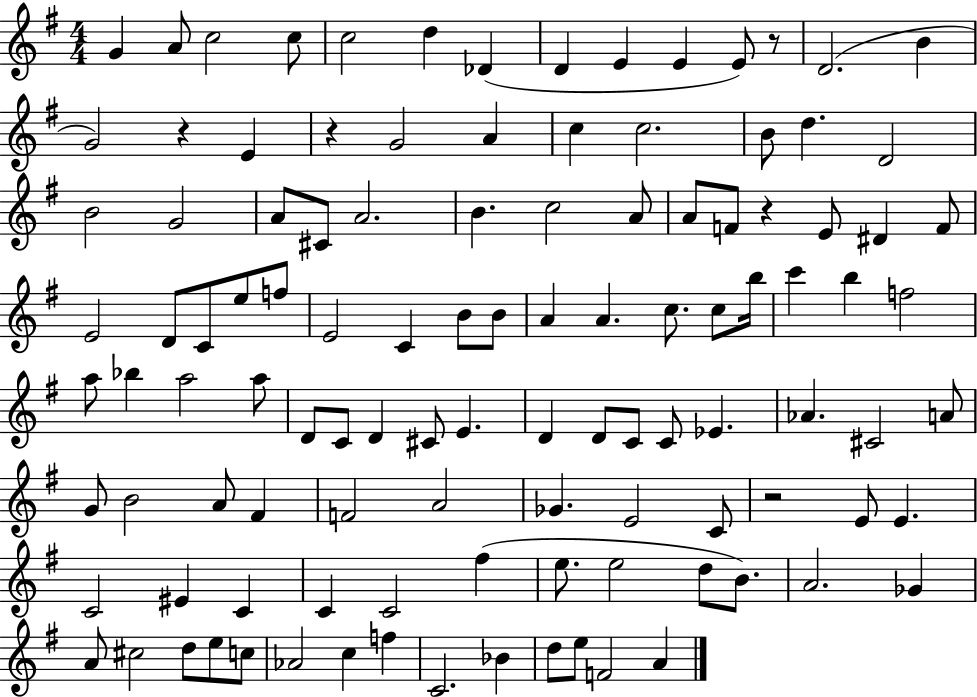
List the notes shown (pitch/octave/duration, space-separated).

G4/q A4/e C5/h C5/e C5/h D5/q Db4/q D4/q E4/q E4/q E4/e R/e D4/h. B4/q G4/h R/q E4/q R/q G4/h A4/q C5/q C5/h. B4/e D5/q. D4/h B4/h G4/h A4/e C#4/e A4/h. B4/q. C5/h A4/e A4/e F4/e R/q E4/e D#4/q F4/e E4/h D4/e C4/e E5/e F5/e E4/h C4/q B4/e B4/e A4/q A4/q. C5/e. C5/e B5/s C6/q B5/q F5/h A5/e Bb5/q A5/h A5/e D4/e C4/e D4/q C#4/e E4/q. D4/q D4/e C4/e C4/e Eb4/q. Ab4/q. C#4/h A4/e G4/e B4/h A4/e F#4/q F4/h A4/h Gb4/q. E4/h C4/e R/h E4/e E4/q. C4/h E#4/q C4/q C4/q C4/h F#5/q E5/e. E5/h D5/e B4/e. A4/h. Gb4/q A4/e C#5/h D5/e E5/e C5/e Ab4/h C5/q F5/q C4/h. Bb4/q D5/e E5/e F4/h A4/q